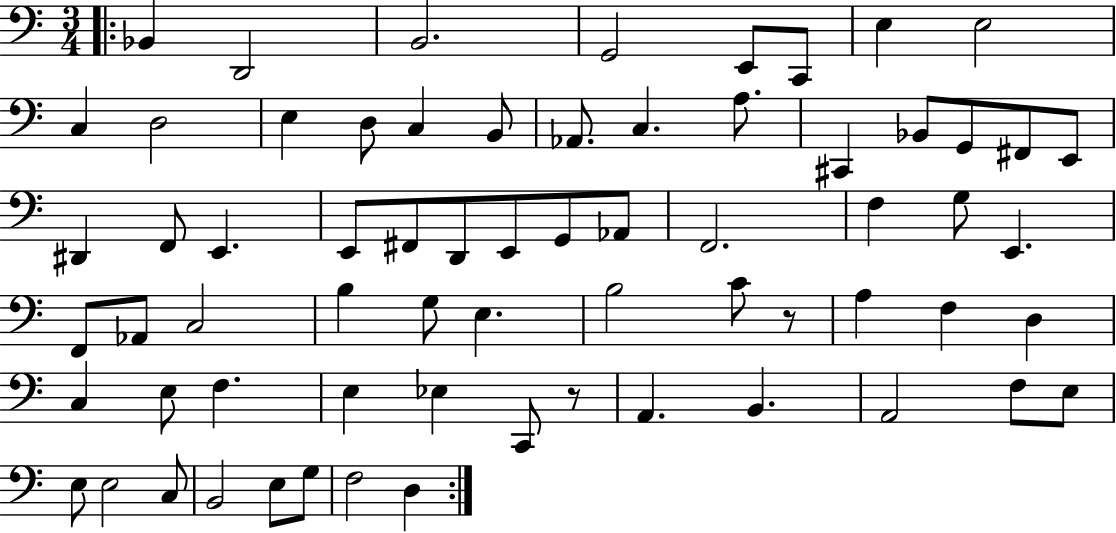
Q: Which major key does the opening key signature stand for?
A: C major